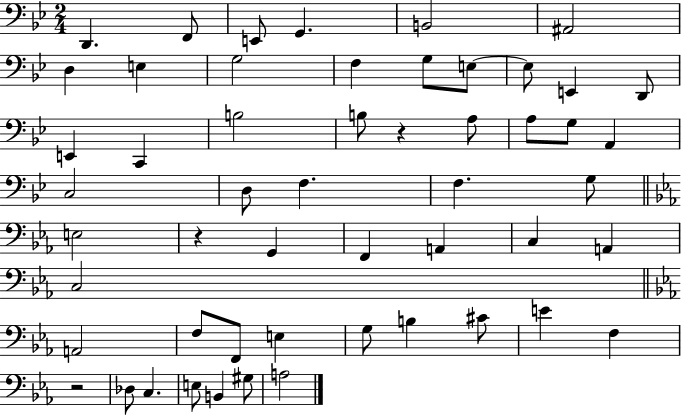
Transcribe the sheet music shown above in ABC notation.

X:1
T:
M:2/4
L:1/8
K:Bb clef=bass
D,,3 F,, | =E,, G,,3 | =B,,4 | ^A,,4 |
D,2 =E,2 | G,4 | F,2 G, =E,- | =E, =E,,2 D,, |
=E,,2 C,,2 | =B,4 | =B, z2 A, | A, G, A,,2 |
C,4 | D, F,3 | F,3 G, ||
K:Eb clef=bass
=E,4 | z2 G,,2 | F,,2 =A,,2 | C,2 =A,,2 |
C,4 ||
K:Eb clef=bass
=A,,4 | F, F,, =E,2 | G, =B,2 ^C | =E2 F,2 |
z4 | _D, C,3 | =E, =B,,2 ^G, | =A,4 |]